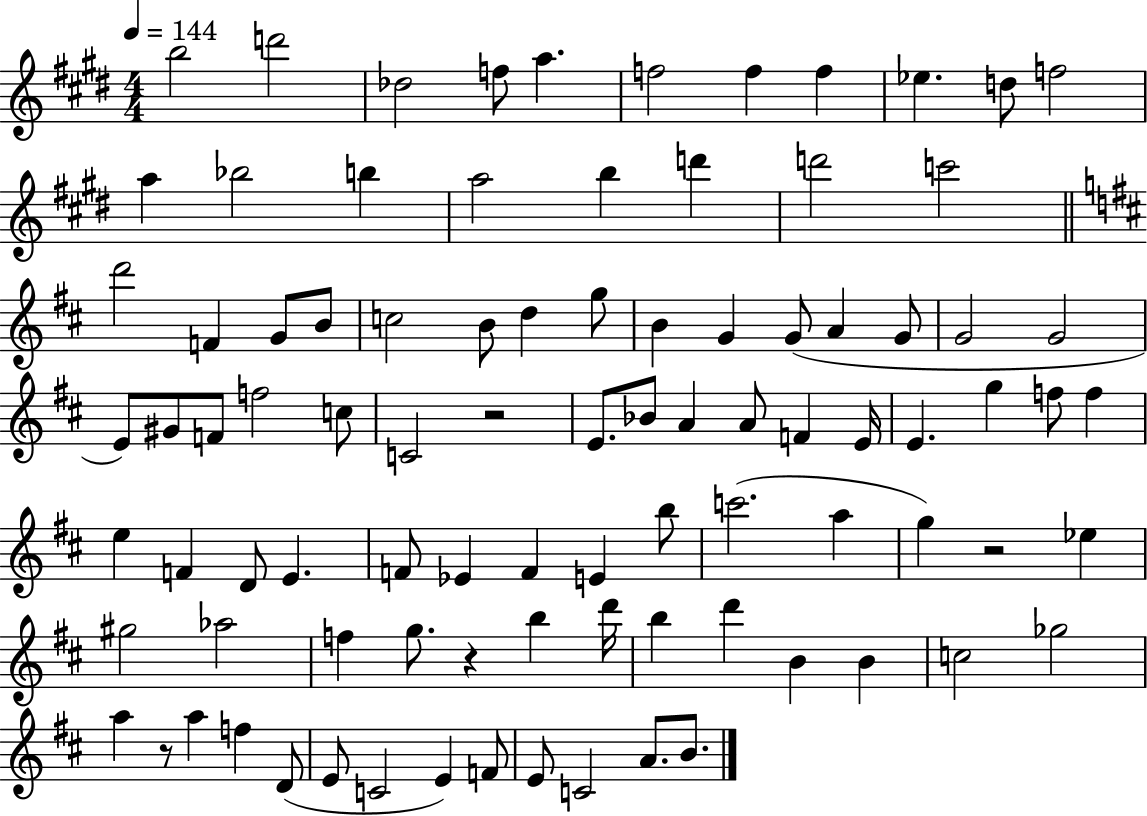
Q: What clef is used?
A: treble